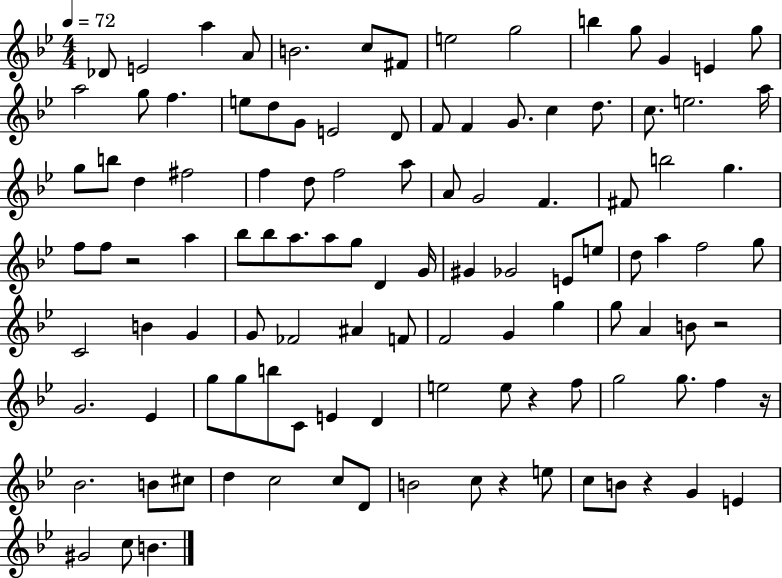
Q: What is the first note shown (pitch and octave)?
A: Db4